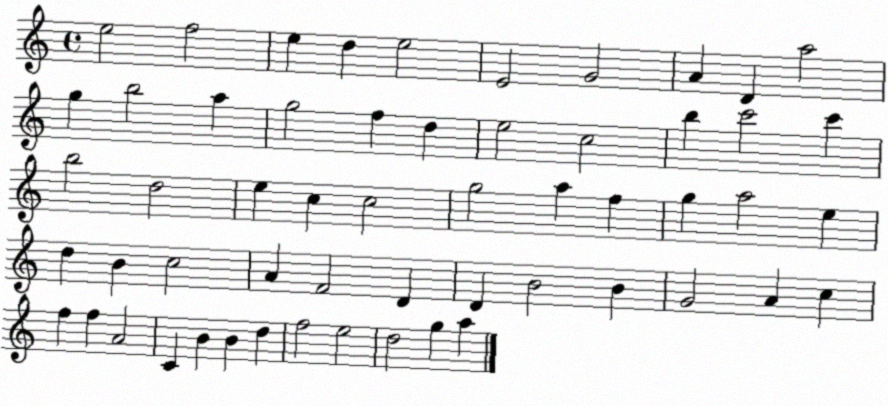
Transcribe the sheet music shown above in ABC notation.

X:1
T:
M:C
L:1/8
K:C
e4 f4 | e2 d2 e4 | E4 G4 | A2 D2 a4 |
g2 b4 a2 | g4 f2 d2 | e4 c4 | b2 c'4 c'2 |
b4 d4 | e2 c2 c4 | g4 a2 f2 | g2 a4 e2 |
d2 B2 c4 | A2 F4 D2 | D2 B4 B2 | G4 A2 c2 |
f2 f2 A4 | C2 B2 B2 d2 | f4 e4 | d4 g2 a2 |]